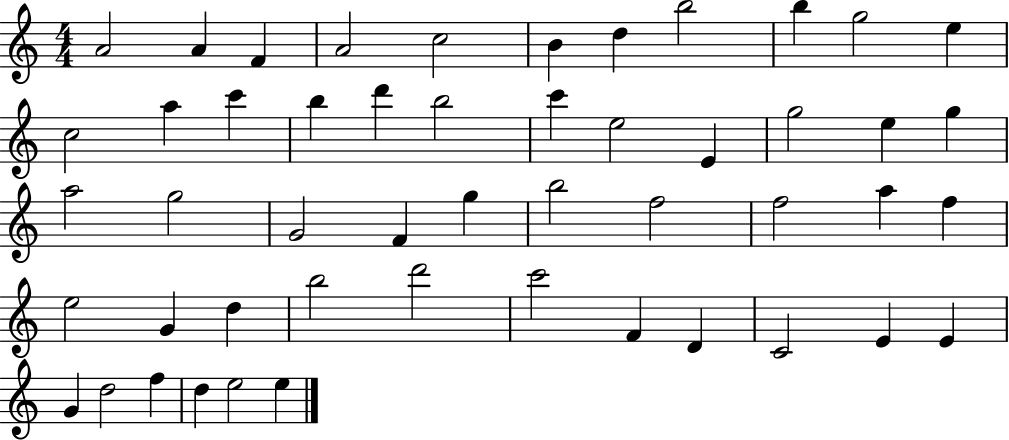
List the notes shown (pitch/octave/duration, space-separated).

A4/h A4/q F4/q A4/h C5/h B4/q D5/q B5/h B5/q G5/h E5/q C5/h A5/q C6/q B5/q D6/q B5/h C6/q E5/h E4/q G5/h E5/q G5/q A5/h G5/h G4/h F4/q G5/q B5/h F5/h F5/h A5/q F5/q E5/h G4/q D5/q B5/h D6/h C6/h F4/q D4/q C4/h E4/q E4/q G4/q D5/h F5/q D5/q E5/h E5/q